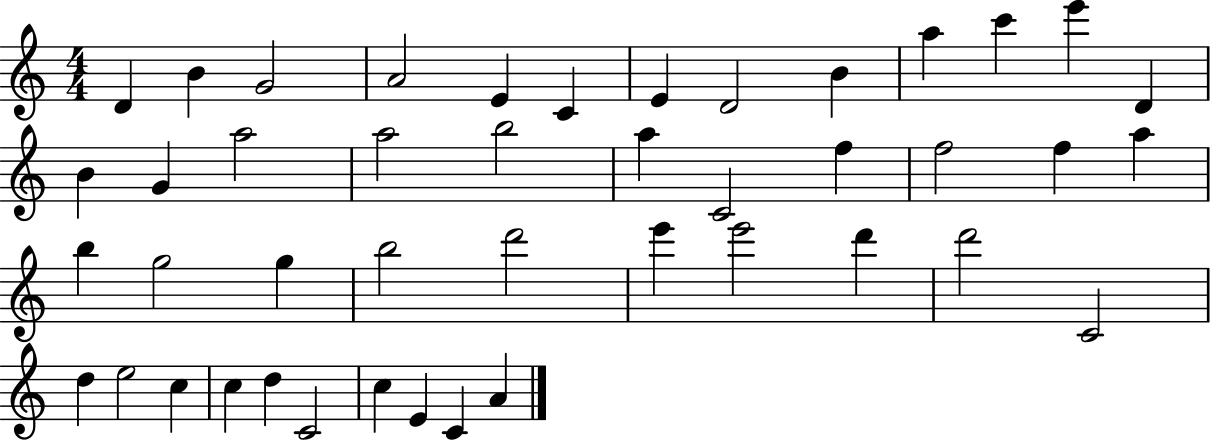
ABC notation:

X:1
T:
M:4/4
L:1/8
K:C
D2 B2 G4 | A4 E2 C2 | E2 D4 B2 | a2 c'2 e'2 D2 |
B2 G2 a4 | a4 b4 | a2 C4 f2 | f4 f2 a2 |
b2 g4 g2 | b4 d'4 | e'2 e'4 d'2 | d'4 C4 |
d2 e4 c2 | c2 d2 C4 | c2 E2 C2 A2 |]